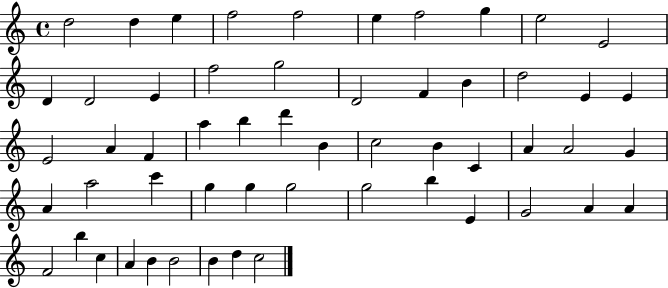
{
  \clef treble
  \time 4/4
  \defaultTimeSignature
  \key c \major
  d''2 d''4 e''4 | f''2 f''2 | e''4 f''2 g''4 | e''2 e'2 | \break d'4 d'2 e'4 | f''2 g''2 | d'2 f'4 b'4 | d''2 e'4 e'4 | \break e'2 a'4 f'4 | a''4 b''4 d'''4 b'4 | c''2 b'4 c'4 | a'4 a'2 g'4 | \break a'4 a''2 c'''4 | g''4 g''4 g''2 | g''2 b''4 e'4 | g'2 a'4 a'4 | \break f'2 b''4 c''4 | a'4 b'4 b'2 | b'4 d''4 c''2 | \bar "|."
}